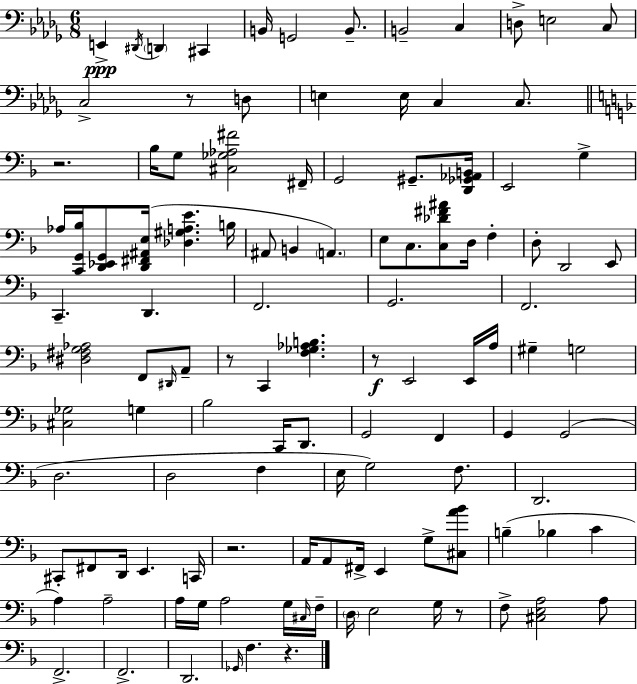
{
  \clef bass
  \numericTimeSignature
  \time 6/8
  \key bes \minor
  e,4->\ppp \acciaccatura { dis,16 } \parenthesize d,4 cis,4 | b,16 g,2 b,8.-- | b,2-- c4 | d8-> e2 c8 | \break c2-> r8 d8 | e4 e16 c4 c8. | \bar "||" \break \key f \major r2. | bes16 g8 <cis ges aes fis'>2 fis,16-- | g,2 gis,8.-- <d, ges, aes, b,>16 | e,2 g4-> | \break aes16 <c, g, bes>16 <d, ees, g,>8 <d, fis, ais, e>16( <des gis a e'>4. b16 | ais,8 b,4 \parenthesize a,4.) | e8 c8. <c des' fis' ais'>8 d16 f4-. | d8-. d,2 e,8 | \break c,4.-- d,4. | f,2. | g,2. | f,2. | \break <dis fis g aes>2 f,8 \grace { dis,16 } a,8-- | r8 c,4 <f ges aes b>4. | r8\f e,2 e,16 a16 | gis4-- g2 | \break <cis ges>2 g4 | bes2 c,16 d,8. | g,2 f,4 | g,4 g,2( | \break d2. | d2 f4 | e16 g2) f8. | d,2. | \break cis,8-. fis,8 d,16 e,4. c,16 | r2. | a,16 a,8 fis,16-> e,4 g8-> <cis a' bes'>8 | b4--( bes4 c'4 | \break a4) a2-- | a16 g16 a2 g16 \grace { cis16 } f16-- | \parenthesize d16 e2 g16 r8 | f8-> <cis e a>2 a8 | \break f,2.-> | f,2.-> | d,2. | \grace { ges,16 } f4. r4. | \break \bar "|."
}